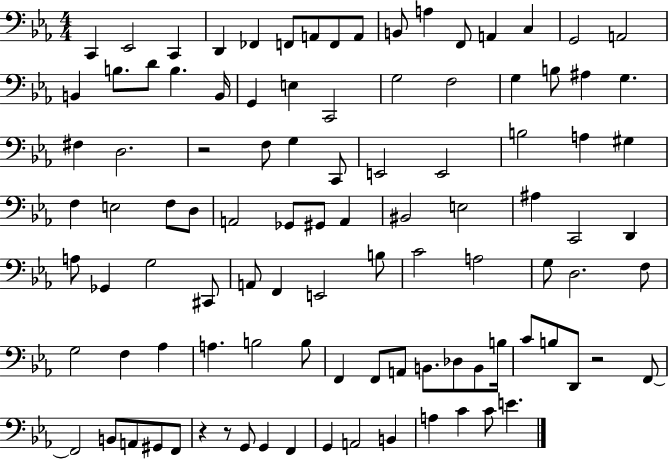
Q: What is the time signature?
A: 4/4